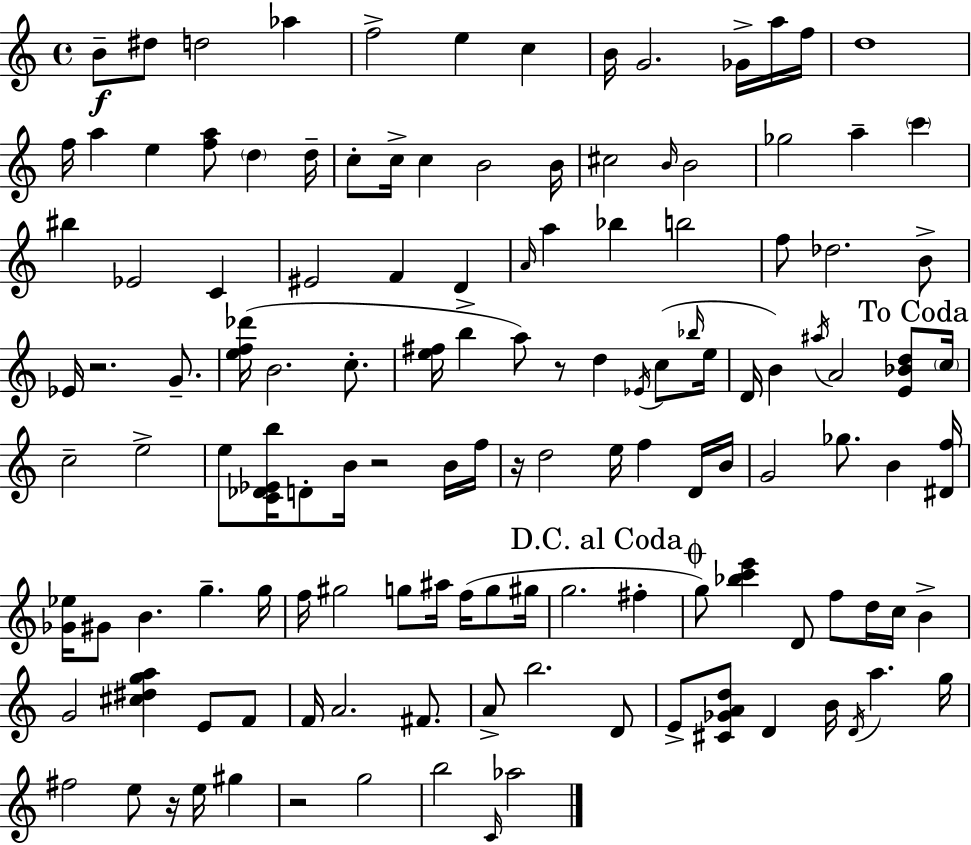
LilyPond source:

{
  \clef treble
  \time 4/4
  \defaultTimeSignature
  \key a \minor
  b'8--\f dis''8 d''2 aes''4 | f''2-> e''4 c''4 | b'16 g'2. ges'16-> a''16 f''16 | d''1 | \break f''16 a''4 e''4 <f'' a''>8 \parenthesize d''4 d''16-- | c''8-. c''16-> c''4 b'2 b'16 | cis''2 \grace { b'16 } b'2 | ges''2 a''4-- \parenthesize c'''4 | \break bis''4 ees'2 c'4 | eis'2 f'4 d'4 | \grace { a'16 } a''4 bes''4 b''2 | f''8 des''2. b'8-> | \break ees'16 r2. g'8.-- | <e'' f'' des'''>16( b'2. c''8.-. | <e'' fis''>16 b''4-> a''8) r8 d''4 \acciaccatura { ees'16 }( c''8 \grace { bes''16 } e''16 | d'16 b'4) \acciaccatura { ais''16 } a'2 <e' bes' d''>8 \parenthesize c''16 | \break \once \override Score.RehearsalMark.break-visibility = #begin-of-line-invisible \once \override Score.RehearsalMark.self-alignment-X = #RIGHT \mark "To Coda" c''2-- e''2-> | e''8 <c' des' ees' b''>16 d'8-. b'16 r2 b'16 f''16 | r16 d''2 e''16 f''4 d'16 b'16 | g'2 ges''8. b'4 <dis' f''>16 | \break <ges' ees''>16 gis'8 b'4. g''4.-- g''16 | f''16 gis''2 g''8 ais''16 f''16( g''8 gis''16 | g''2. fis''4-. | \once \override Score.RehearsalMark.break-visibility = #begin-of-line-invisible \once \override Score.RehearsalMark.self-alignment-X = #RIGHT \mark "D.C. al Coda" <>^\markup { \musicglyph "scripts.coda" } g''8) <bes'' c''' e'''>4 d'8 f''8 d''16 c''16 b'4-> | \break g'2 <cis'' dis'' g'' a''>4 e'8 f'8 | f'16 a'2. fis'8. | a'8-> b''2. d'8 | e'8-> <cis' ges' a' d''>8 d'4 b'16 \acciaccatura { d'16 } a''4. g''16 | \break fis''2 e''8 r16 e''16 gis''4 | r2 g''2 | b''2 \grace { c'16 } aes''2 | \bar "|."
}